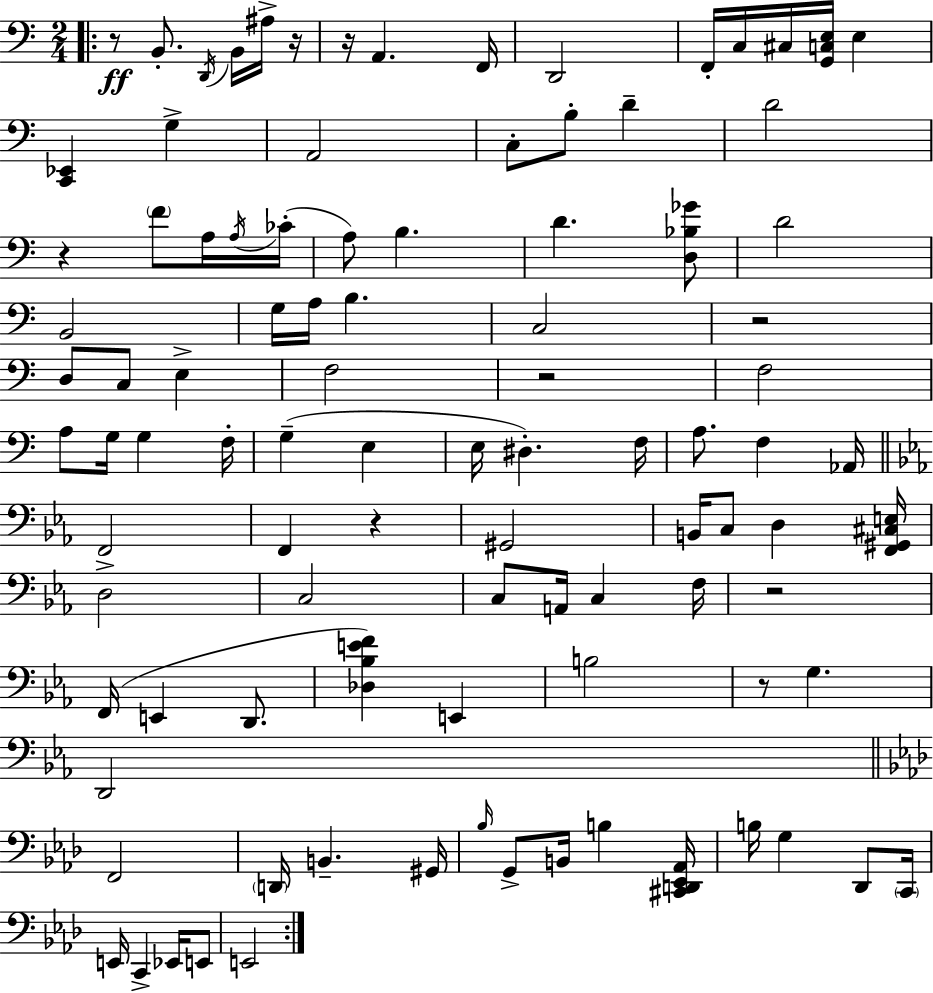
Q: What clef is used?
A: bass